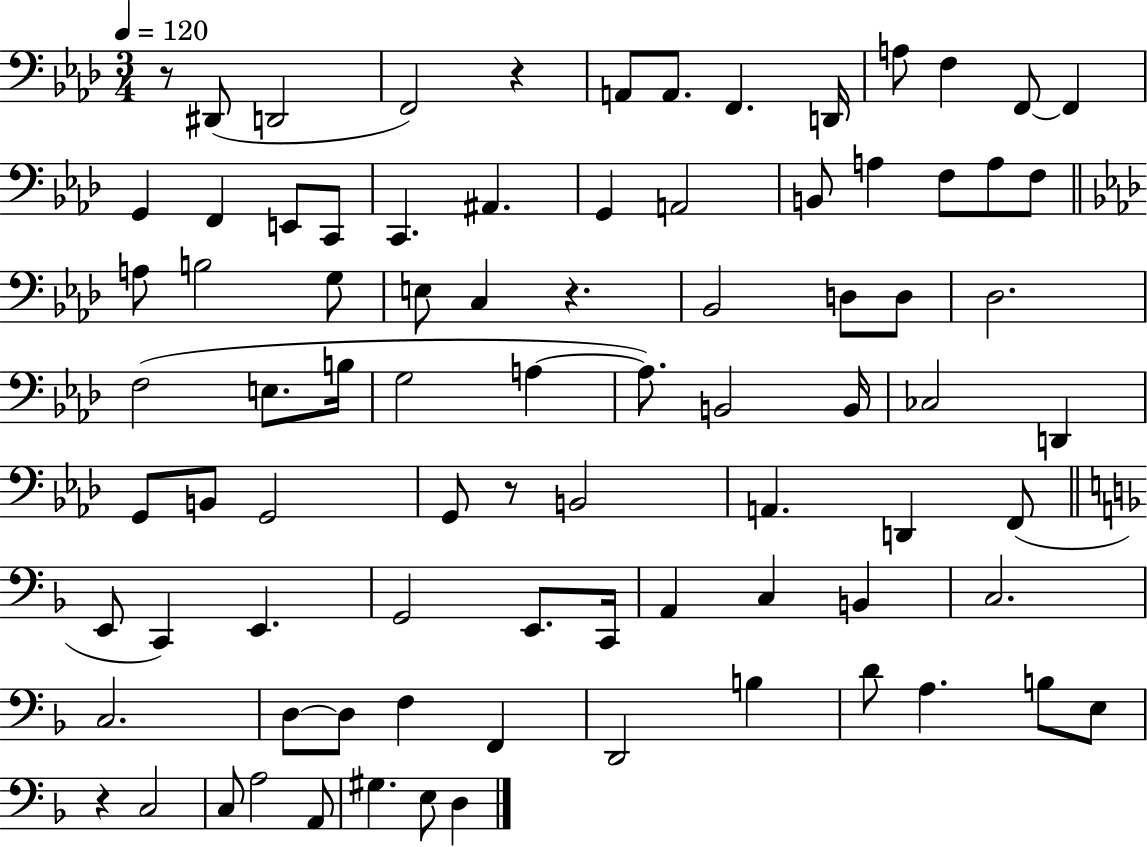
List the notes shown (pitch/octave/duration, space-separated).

R/e D#2/e D2/h F2/h R/q A2/e A2/e. F2/q. D2/s A3/e F3/q F2/e F2/q G2/q F2/q E2/e C2/e C2/q. A#2/q. G2/q A2/h B2/e A3/q F3/e A3/e F3/e A3/e B3/h G3/e E3/e C3/q R/q. Bb2/h D3/e D3/e Db3/h. F3/h E3/e. B3/s G3/h A3/q A3/e. B2/h B2/s Cb3/h D2/q G2/e B2/e G2/h G2/e R/e B2/h A2/q. D2/q F2/e E2/e C2/q E2/q. G2/h E2/e. C2/s A2/q C3/q B2/q C3/h. C3/h. D3/e D3/e F3/q F2/q D2/h B3/q D4/e A3/q. B3/e E3/e R/q C3/h C3/e A3/h A2/e G#3/q. E3/e D3/q